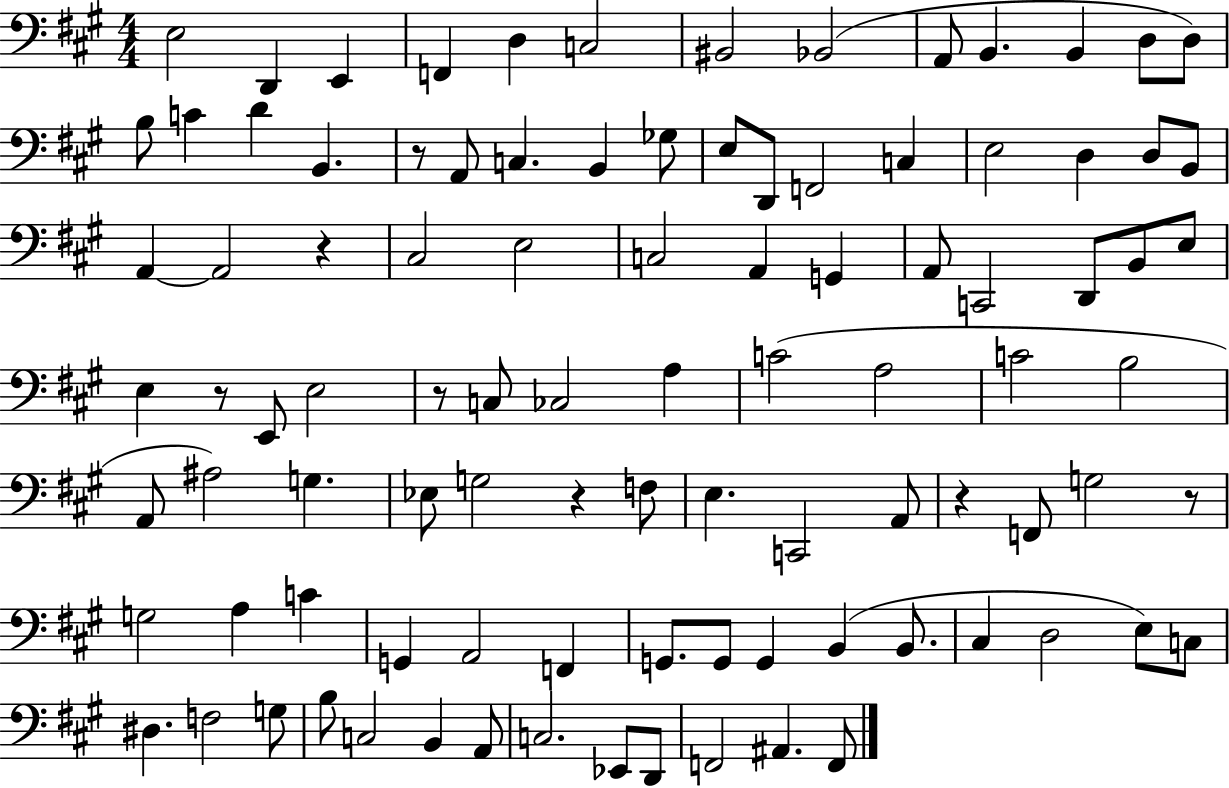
{
  \clef bass
  \numericTimeSignature
  \time 4/4
  \key a \major
  e2 d,4 e,4 | f,4 d4 c2 | bis,2 bes,2( | a,8 b,4. b,4 d8 d8) | \break b8 c'4 d'4 b,4. | r8 a,8 c4. b,4 ges8 | e8 d,8 f,2 c4 | e2 d4 d8 b,8 | \break a,4~ a,2 r4 | cis2 e2 | c2 a,4 g,4 | a,8 c,2 d,8 b,8 e8 | \break e4 r8 e,8 e2 | r8 c8 ces2 a4 | c'2( a2 | c'2 b2 | \break a,8 ais2) g4. | ees8 g2 r4 f8 | e4. c,2 a,8 | r4 f,8 g2 r8 | \break g2 a4 c'4 | g,4 a,2 f,4 | g,8. g,8 g,4 b,4( b,8. | cis4 d2 e8) c8 | \break dis4. f2 g8 | b8 c2 b,4 a,8 | c2. ees,8 d,8 | f,2 ais,4. f,8 | \break \bar "|."
}